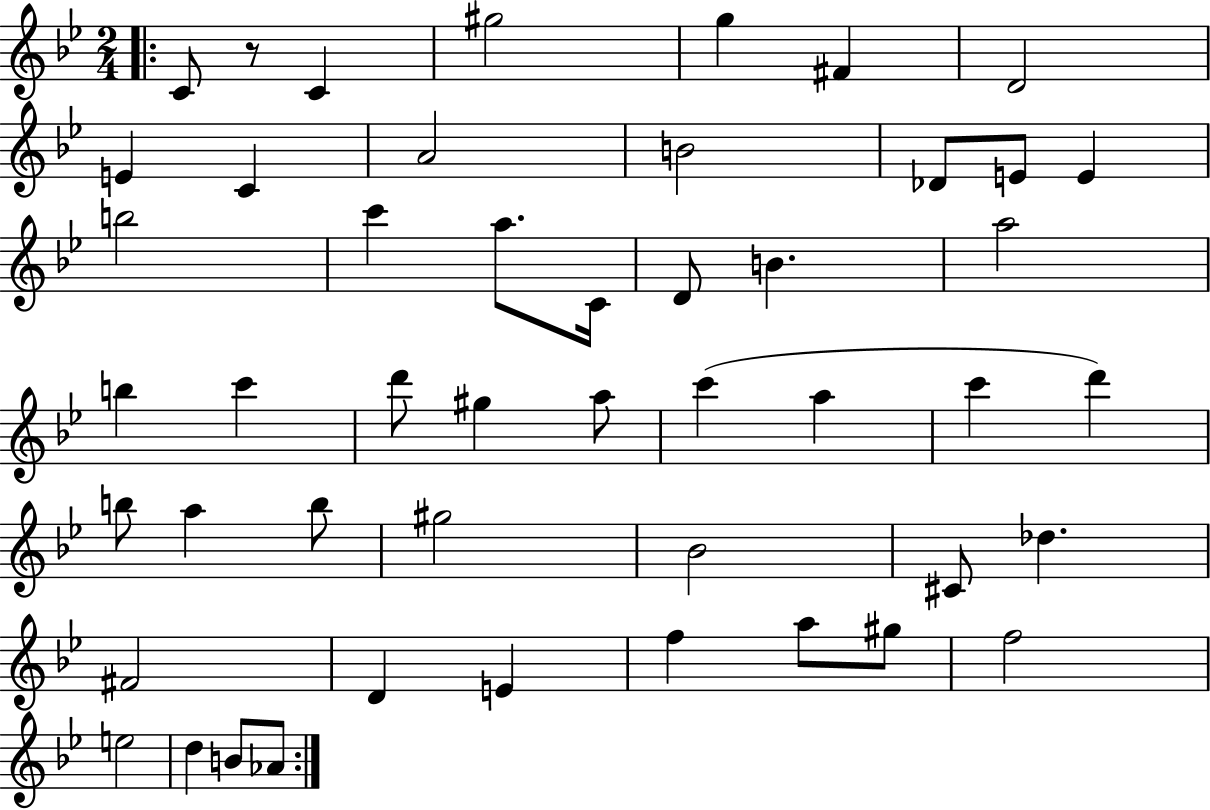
C4/e R/e C4/q G#5/h G5/q F#4/q D4/h E4/q C4/q A4/h B4/h Db4/e E4/e E4/q B5/h C6/q A5/e. C4/s D4/e B4/q. A5/h B5/q C6/q D6/e G#5/q A5/e C6/q A5/q C6/q D6/q B5/e A5/q B5/e G#5/h Bb4/h C#4/e Db5/q. F#4/h D4/q E4/q F5/q A5/e G#5/e F5/h E5/h D5/q B4/e Ab4/e